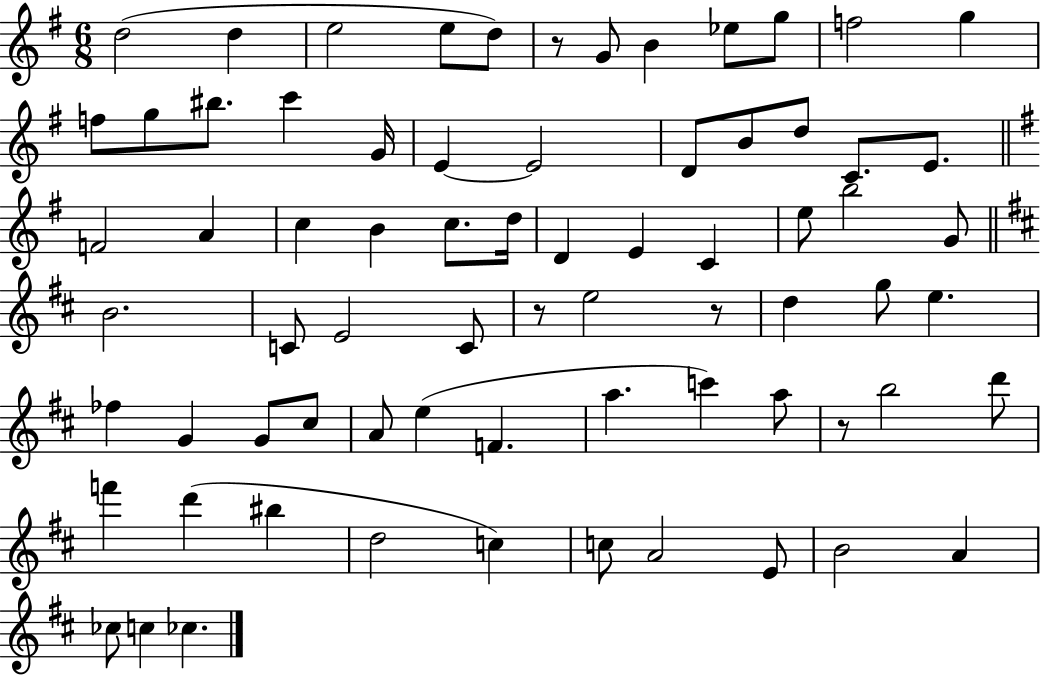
D5/h D5/q E5/h E5/e D5/e R/e G4/e B4/q Eb5/e G5/e F5/h G5/q F5/e G5/e B#5/e. C6/q G4/s E4/q E4/h D4/e B4/e D5/e C4/e. E4/e. F4/h A4/q C5/q B4/q C5/e. D5/s D4/q E4/q C4/q E5/e B5/h G4/e B4/h. C4/e E4/h C4/e R/e E5/h R/e D5/q G5/e E5/q. Fb5/q G4/q G4/e C#5/e A4/e E5/q F4/q. A5/q. C6/q A5/e R/e B5/h D6/e F6/q D6/q B#5/q D5/h C5/q C5/e A4/h E4/e B4/h A4/q Cb5/e C5/q Cb5/q.